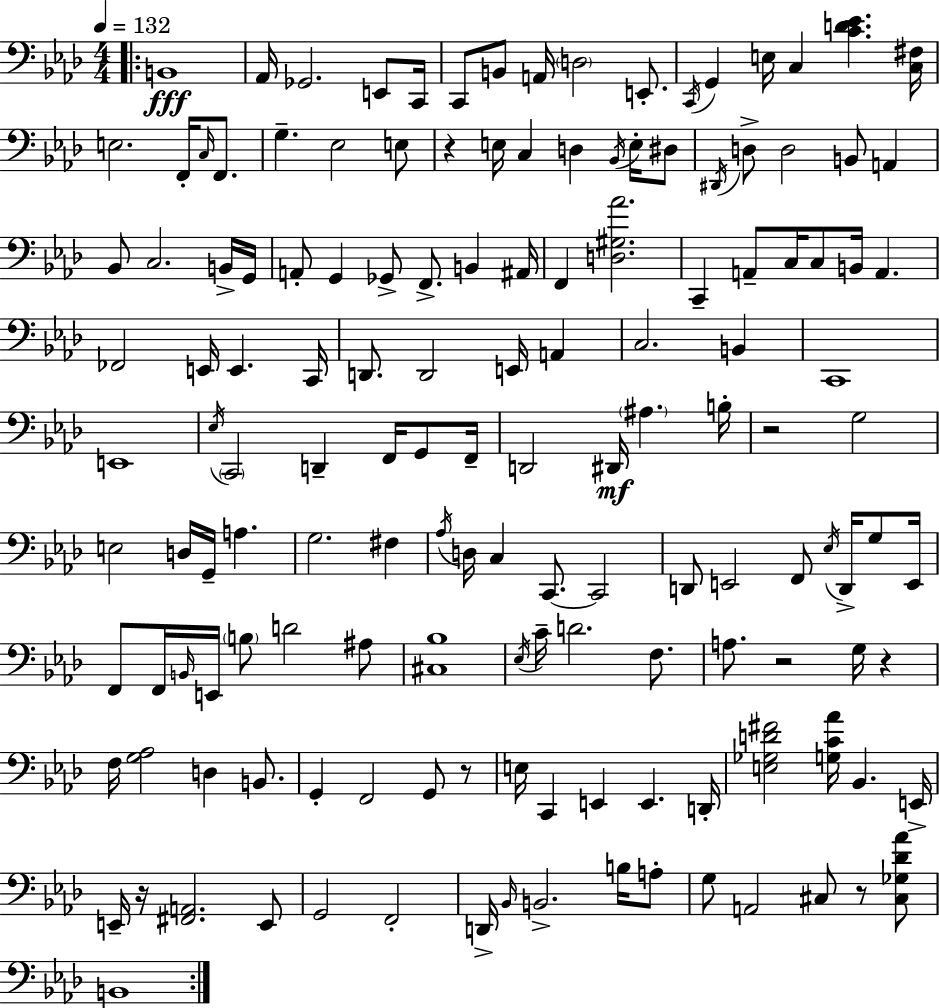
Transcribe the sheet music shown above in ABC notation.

X:1
T:
M:4/4
L:1/8
Q:1/4=132
K:Fm clef=bass
|: !fff!=B,,8 | A,,/2 _G,,6 =E,, C,,/2 | C,, =B,, =A,,/2 =D,4 .=E,,3/2 | {/C,,/2} G,,2 =E,/2 C,2 [C=D_E]3 [C,^F,]/2 |
=E,6 .F,,/2 {C,/2} F,,3/2 | !tenuto!G,3 E,4 =E, | z2 =E,/2 C,2 =D,2 {/B,,/2} .=E,/2 ^D, | {/^D,,/2} !accent!=D, =D,4 =B,, =A,,2 |
B,, C,6 !accent!=B,,/2 G,,/2 | .=A,, G,,2 !accent!_G,, !accent!F,,3/2 =B,,2 ^A,,/2 | F,,2 [=D,^G,A]6 | !tenuto!C,,2 !tenuto!=A,, C,/2 C, =B,,/2 =A,,3 |
_F,,4 =E,,/2 =E,,3 C,,/2 | =D,,3/2 =D,,4 =E,,/2 =A,,2 | C,6 =B,,2 | C,,8 |
=E,,8 | {/E,/2} C,,4 !tenuto!=D,,2 F,,/2 G,, !tenuto!F,,/2 | =D,,4 !mf!^D,,/2 ^A,3 .=B,/2 | z4 G,4 |
=E,4 =D,/2 !tenuto!G,,/2 =A,3 | G,6 ^F,2 | {/A,/2} =D,/2 C,2 C,,3/2- C,,4 | =D,, =E,,4 F,, {/_E,/2} !accent!=D,,/2 G, =E,,/2 |
F,, F,,/2 {=B,,/2} =E,,/2 =B, =D4 ^A, | [^C,B,]8 | {/E,/2} !tenuto!C/2 =D6 F,3/2 | =A,3/2 z4 G,/2 z2 |
F,/2 [G,A,]4 =D,2 =B,,3/2 | .G,,2 F,,4 G,, z | =E,/2 C,,2 =E,,2 =E,,3 .=D,,/2 | [=E,_G,=D^F]4 [=G,CA]/2 B,,3 !accent!=E,,/2 |
!tenuto!=E,,/2 z/2 [^F,,=A,,]6 =E,, | G,,4 .F,,4 | !accent!=D,,/2 {B,,/2} !accent!=B,,6 =B,/2 .=A, | G, =A,,4 ^C, z [^C,_G,D_A] |
=B,,8 :|